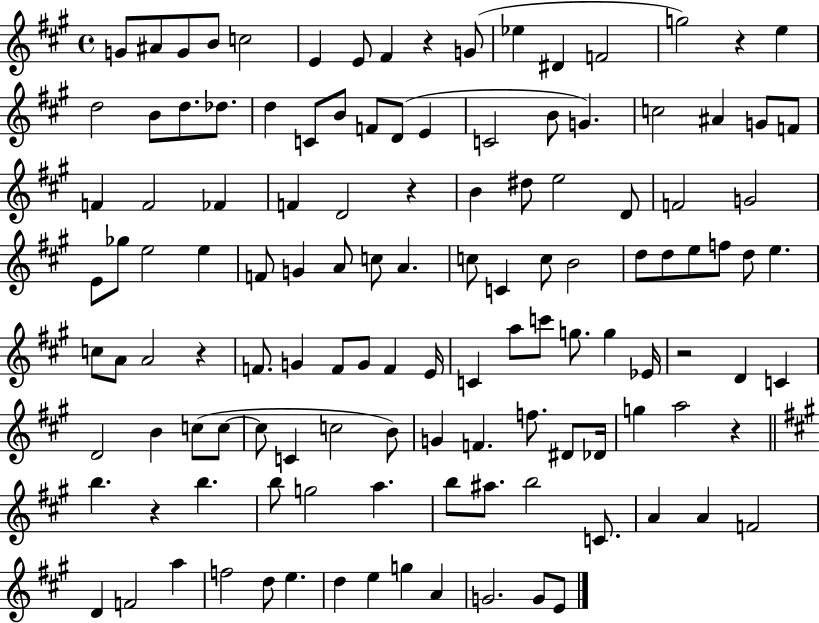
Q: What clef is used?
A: treble